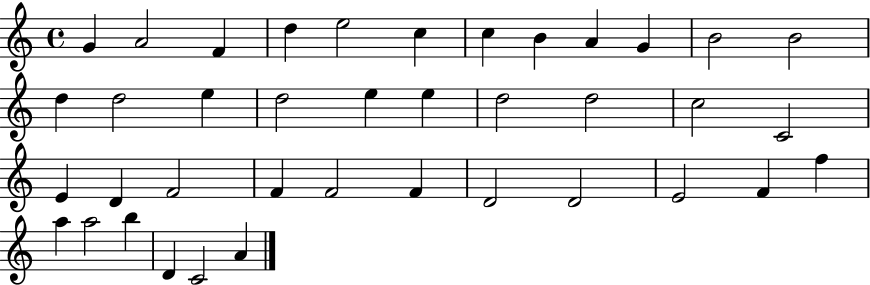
X:1
T:
M:C
L:1/8
K:C
G2 A4 F2 | d2 e4 c2 | c2 B2 A2 G2 | B4 B4 |
d2 d4 e2 | d4 e2 e2 | d4 d4 | c4 C4 |
E2 D2 F4 | F2 F4 F2 | D4 D4 | E4 F2 f2 |
a2 a4 b2 | D2 C4 A2 |]